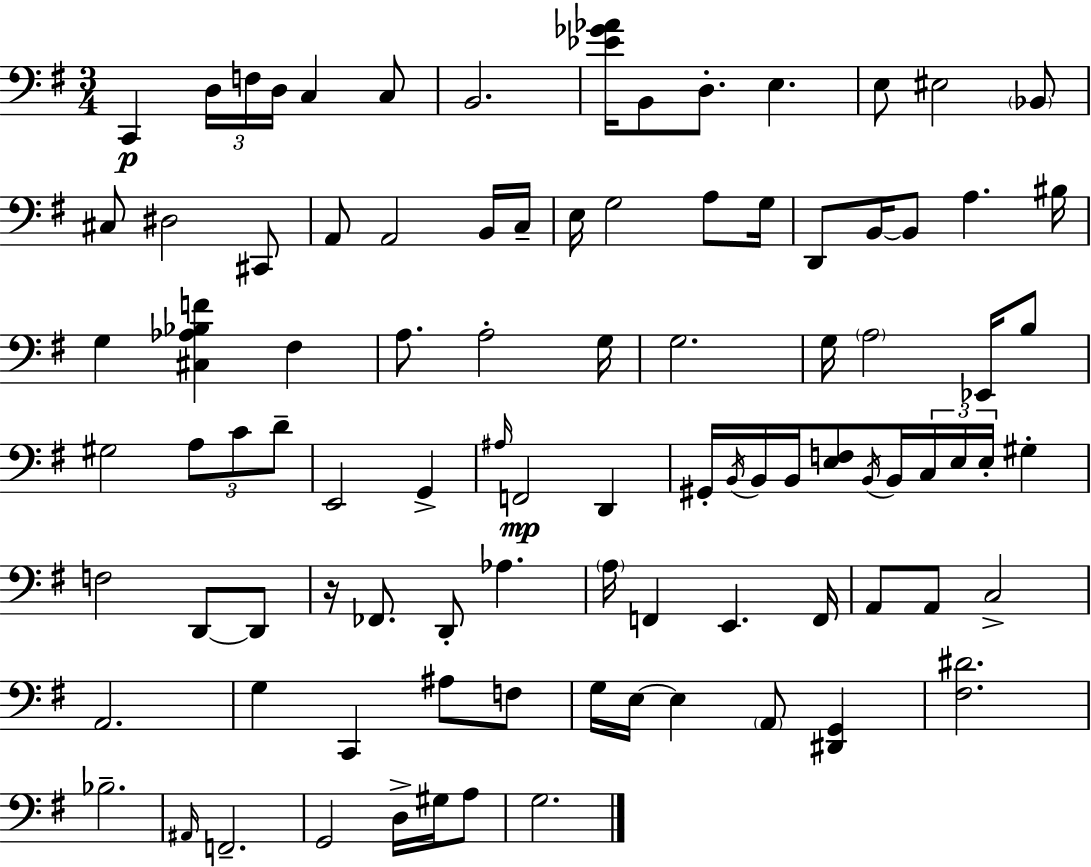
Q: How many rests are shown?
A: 1